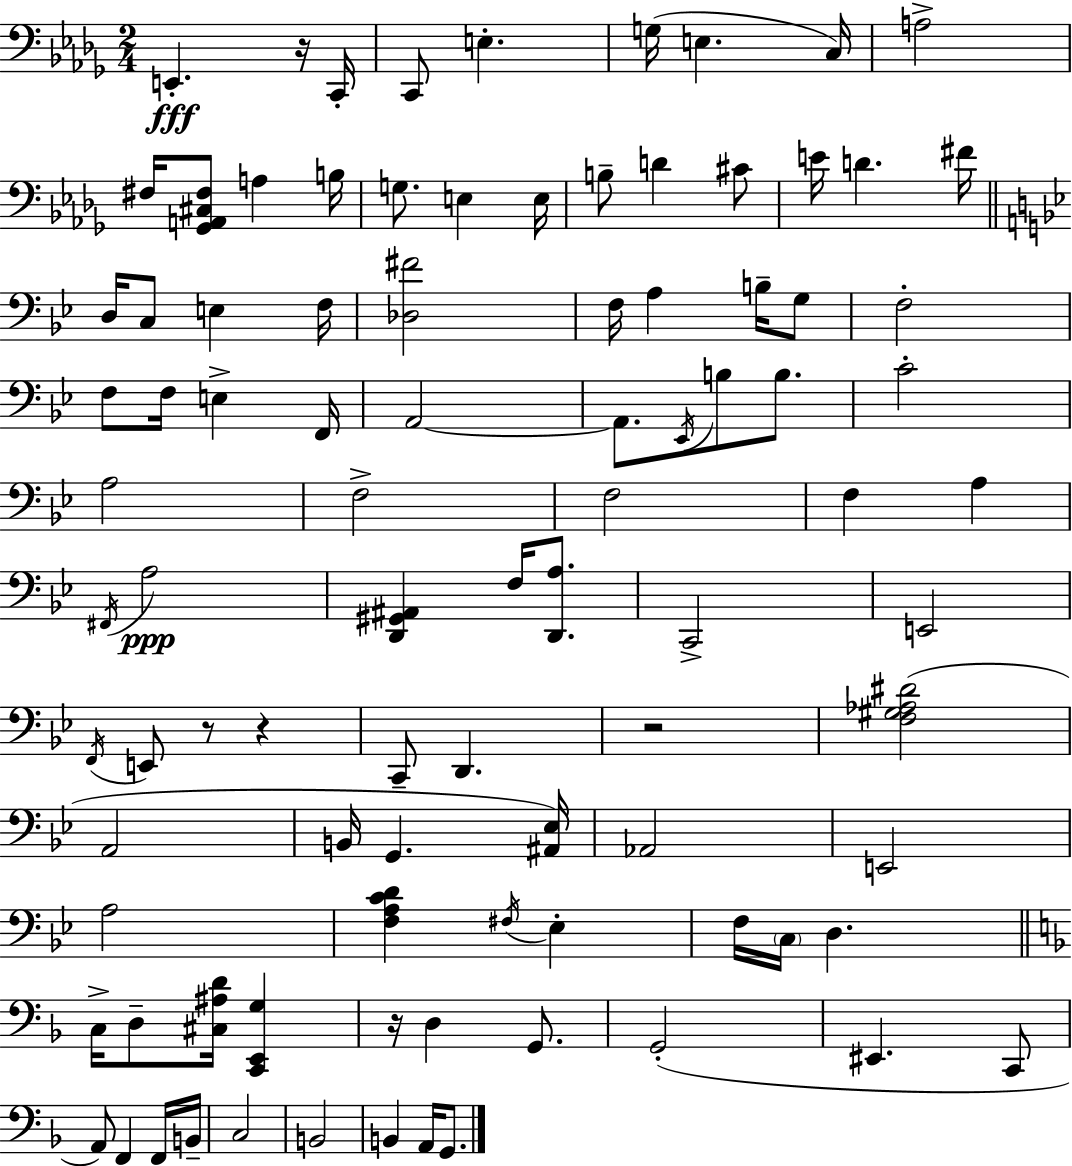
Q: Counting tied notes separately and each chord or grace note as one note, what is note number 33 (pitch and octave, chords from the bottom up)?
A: F3